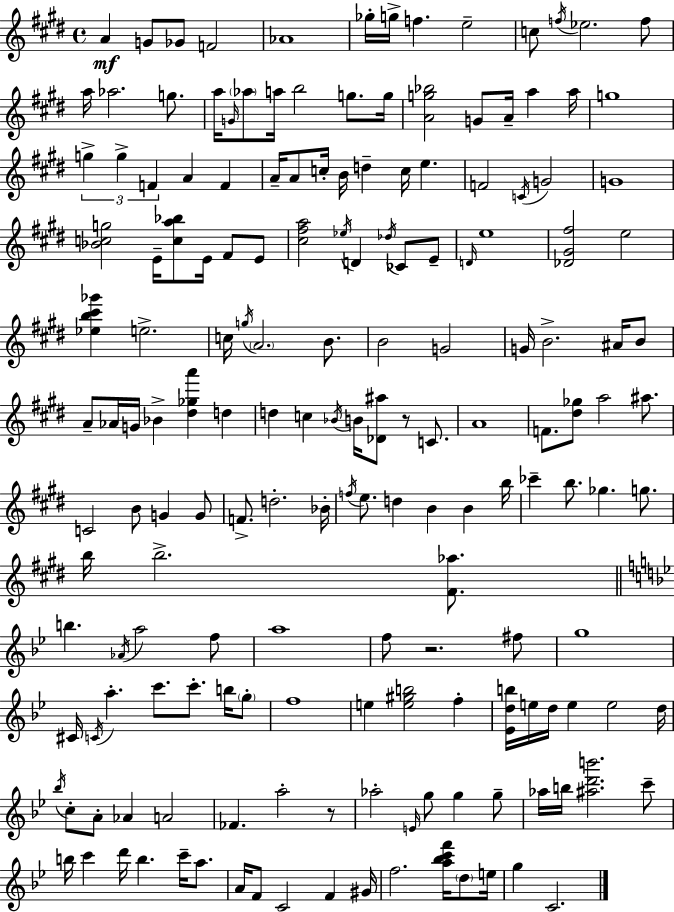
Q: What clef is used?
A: treble